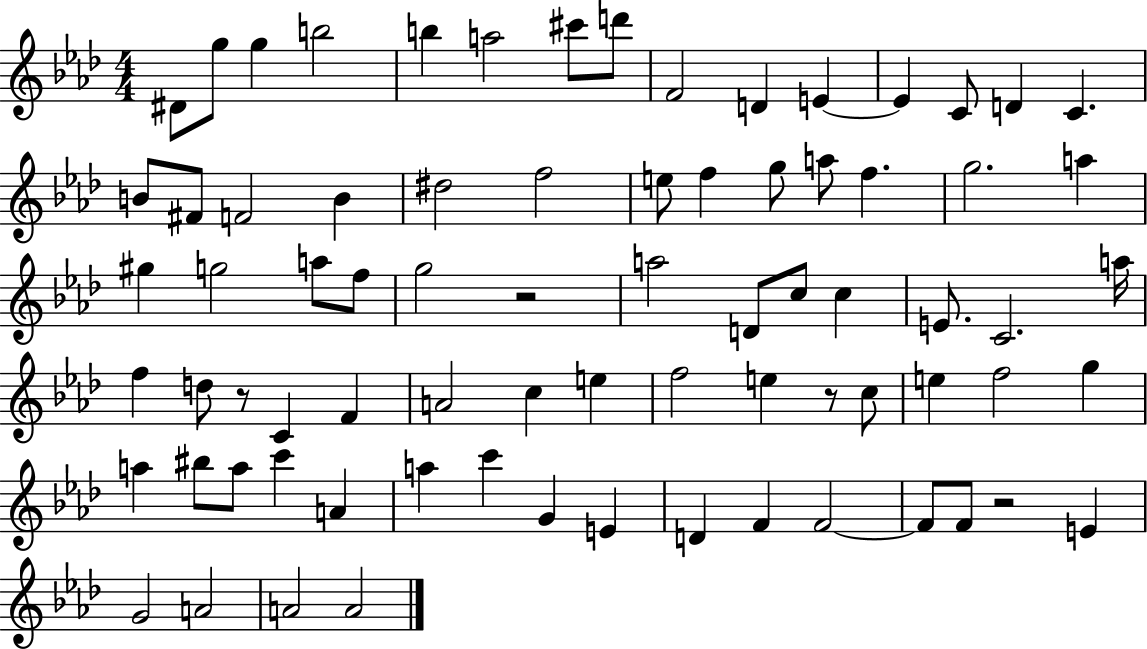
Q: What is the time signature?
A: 4/4